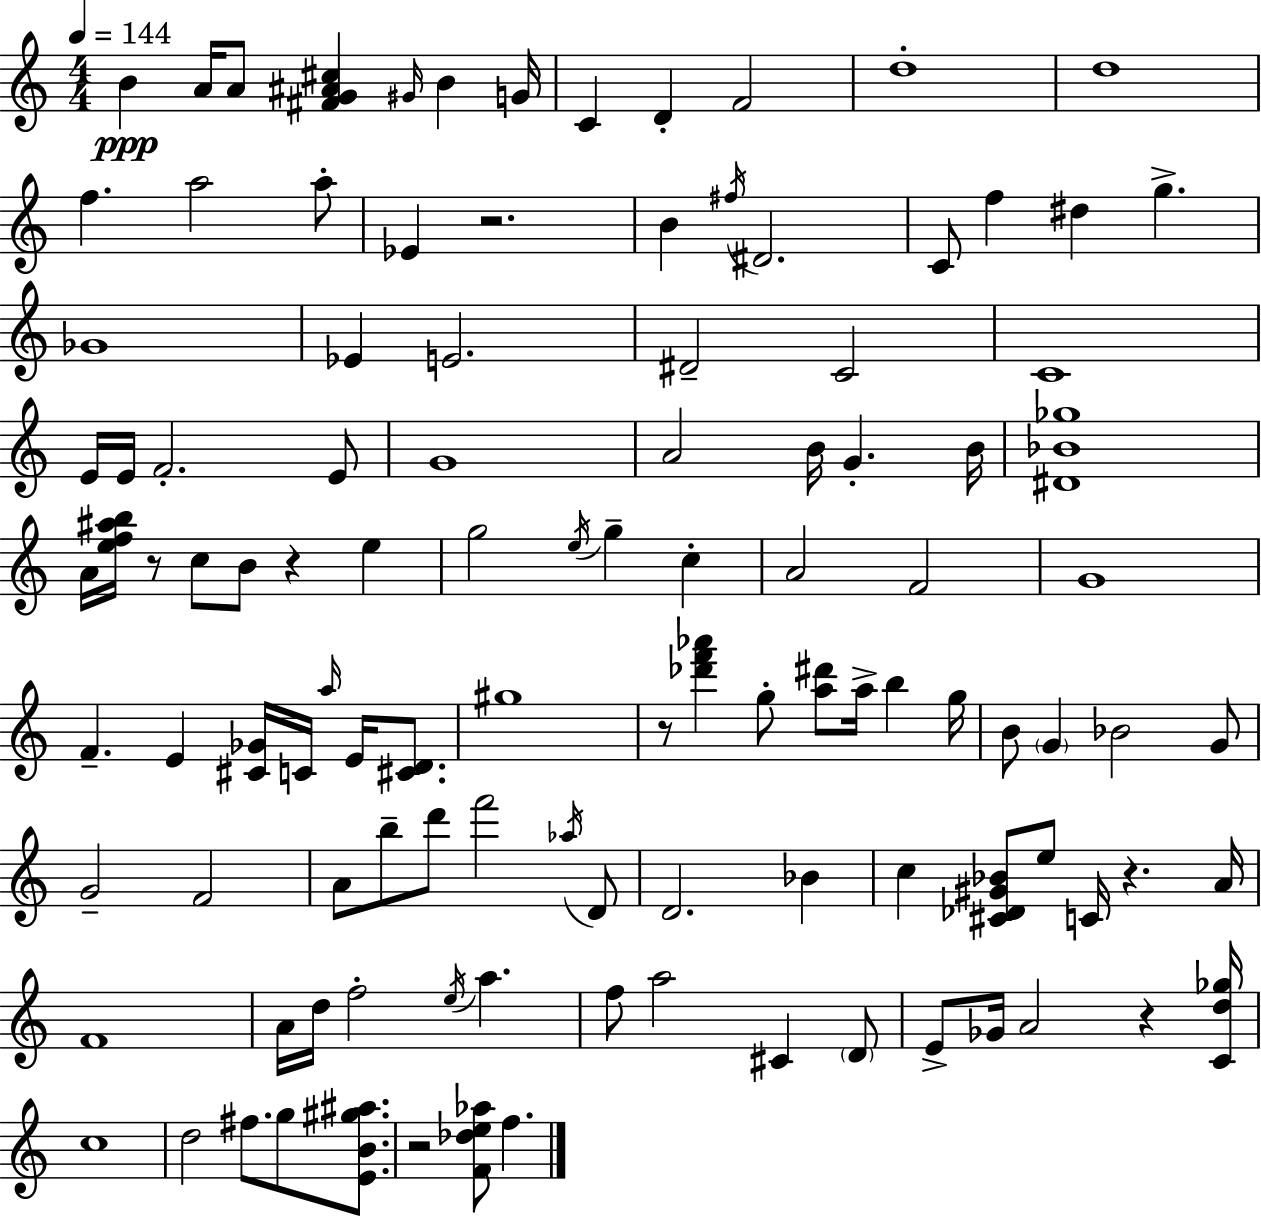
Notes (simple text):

B4/q A4/s A4/e [F#4,G4,A#4,C#5]/q {G#4/s} B4/q G4/s C4/q D4/q F4/h D5/w D5/w F5/q. A5/h A5/e Eb4/q R/h. B4/q {F#5/s} D#4/h. C4/e F5/q D#5/q G5/q. Gb4/w Eb4/q E4/h. D#4/h C4/h C4/w E4/s E4/s F4/h. E4/e G4/w A4/h B4/s G4/q. B4/s [D#4,Bb4,Gb5]/w A4/s [E5,F5,A#5,B5]/s R/e C5/e B4/e R/q E5/q G5/h {E5/s} G5/q C5/q A4/h F4/h G4/w F4/q. E4/q [C#4,Gb4]/s C4/s {A5/s} E4/s [C#4,D4]/e. G#5/w R/e [Db6,F6,Ab6]/q G5/e [A5,D#6]/e A5/s B5/q G5/s B4/e G4/q Bb4/h G4/e G4/h F4/h A4/e B5/e D6/e F6/h {Ab5/s} D4/e D4/h. Bb4/q C5/q [C#4,Db4,G#4,Bb4]/e E5/e C4/s R/q. A4/s F4/w A4/s D5/s F5/h {E5/s} A5/q. F5/e A5/h C#4/q D4/e E4/e Gb4/s A4/h R/q [C4,D5,Gb5]/s C5/w D5/h F#5/e. G5/e [E4,B4,G#5,A#5]/e. R/h [F4,Db5,E5,Ab5]/e F5/q.